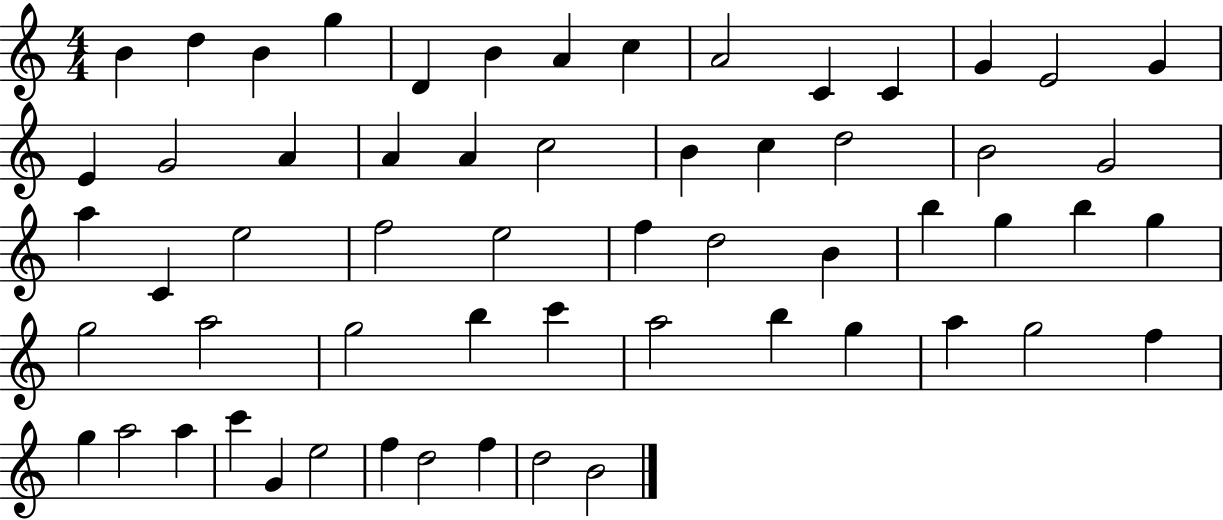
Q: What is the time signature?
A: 4/4